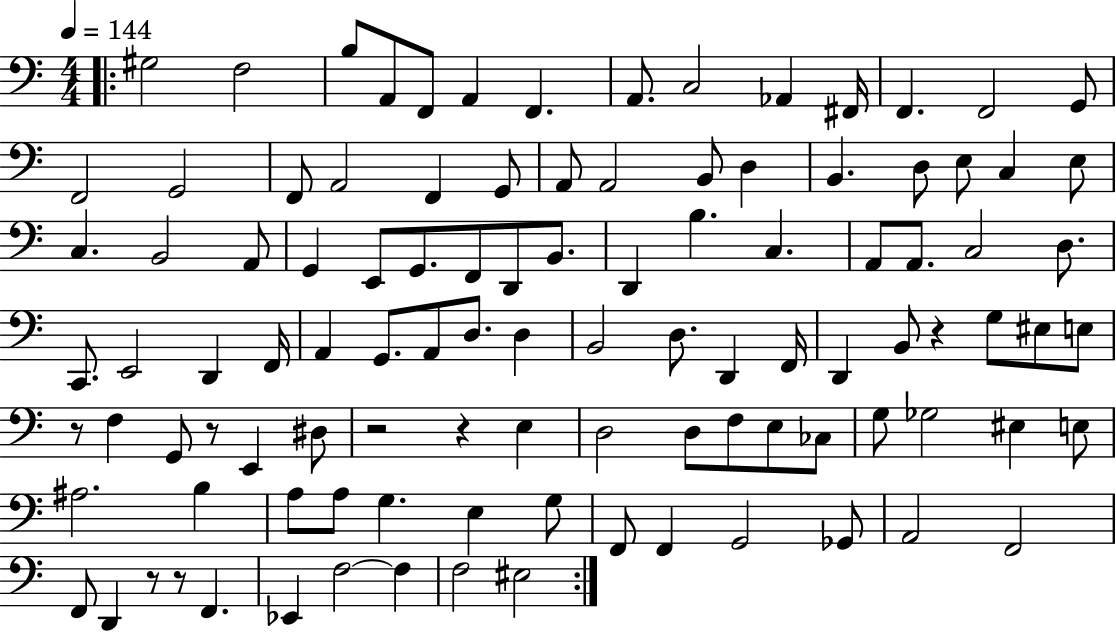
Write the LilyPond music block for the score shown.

{
  \clef bass
  \numericTimeSignature
  \time 4/4
  \key c \major
  \tempo 4 = 144
  \repeat volta 2 { \bar ".|:" gis2 f2 | b8 a,8 f,8 a,4 f,4. | a,8. c2 aes,4 fis,16 | f,4. f,2 g,8 | \break f,2 g,2 | f,8 a,2 f,4 g,8 | a,8 a,2 b,8 d4 | b,4. d8 e8 c4 e8 | \break c4. b,2 a,8 | g,4 e,8 g,8. f,8 d,8 b,8. | d,4 b4. c4. | a,8 a,8. c2 d8. | \break c,8. e,2 d,4 f,16 | a,4 g,8. a,8 d8. d4 | b,2 d8. d,4 f,16 | d,4 b,8 r4 g8 eis8 e8 | \break r8 f4 g,8 r8 e,4 dis8 | r2 r4 e4 | d2 d8 f8 e8 ces8 | g8 ges2 eis4 e8 | \break ais2. b4 | a8 a8 g4. e4 g8 | f,8 f,4 g,2 ges,8 | a,2 f,2 | \break f,8 d,4 r8 r8 f,4. | ees,4 f2~ f4 | f2 eis2 | }
}